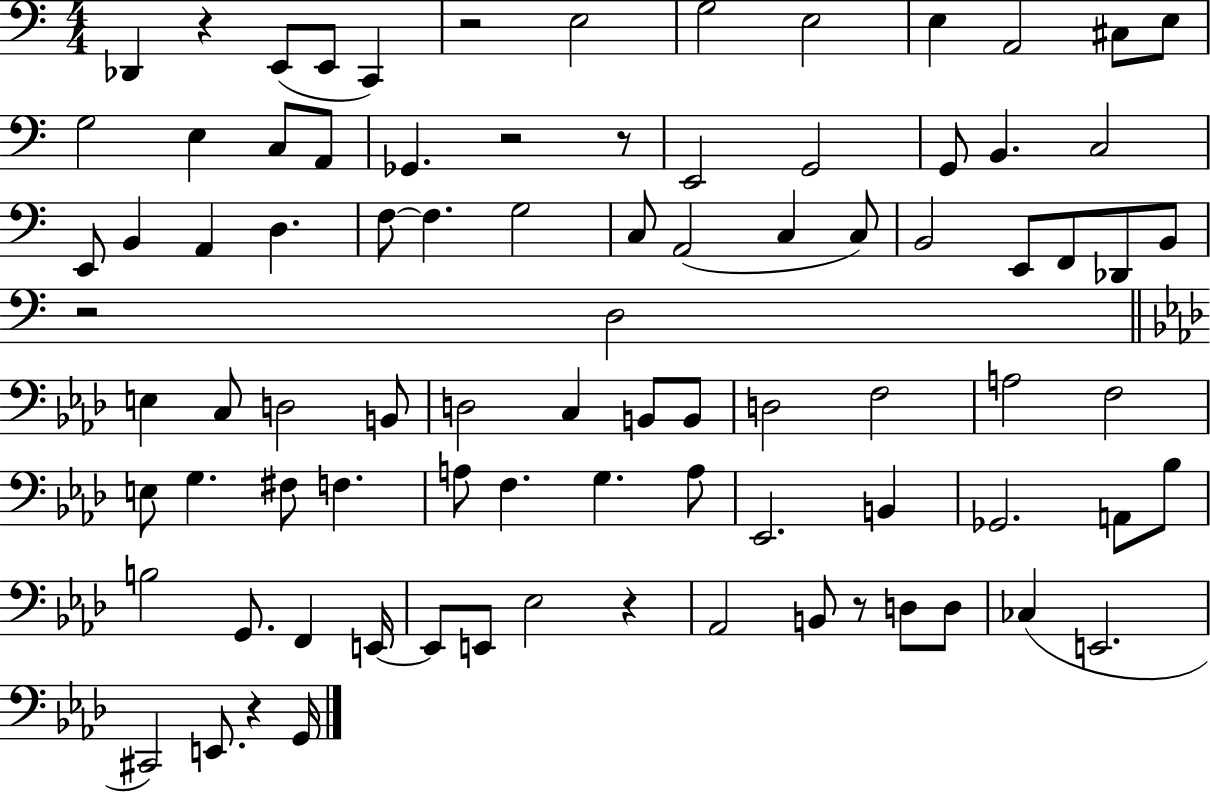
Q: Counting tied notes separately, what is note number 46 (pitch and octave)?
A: B2